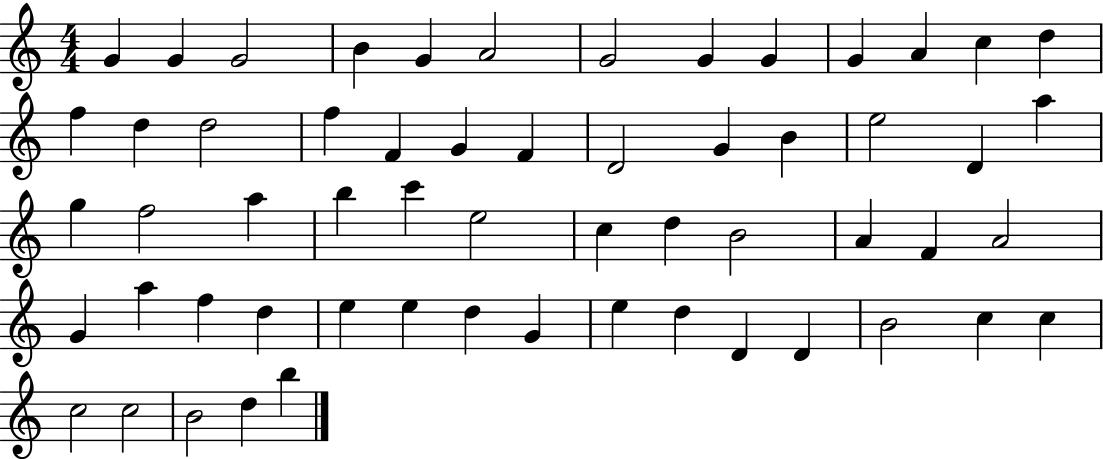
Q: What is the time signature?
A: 4/4